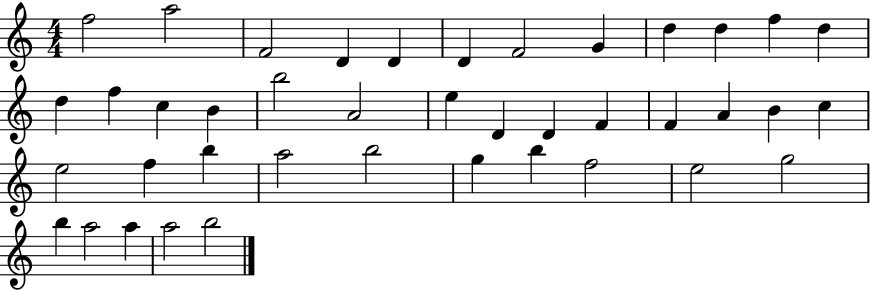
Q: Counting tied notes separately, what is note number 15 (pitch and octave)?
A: C5